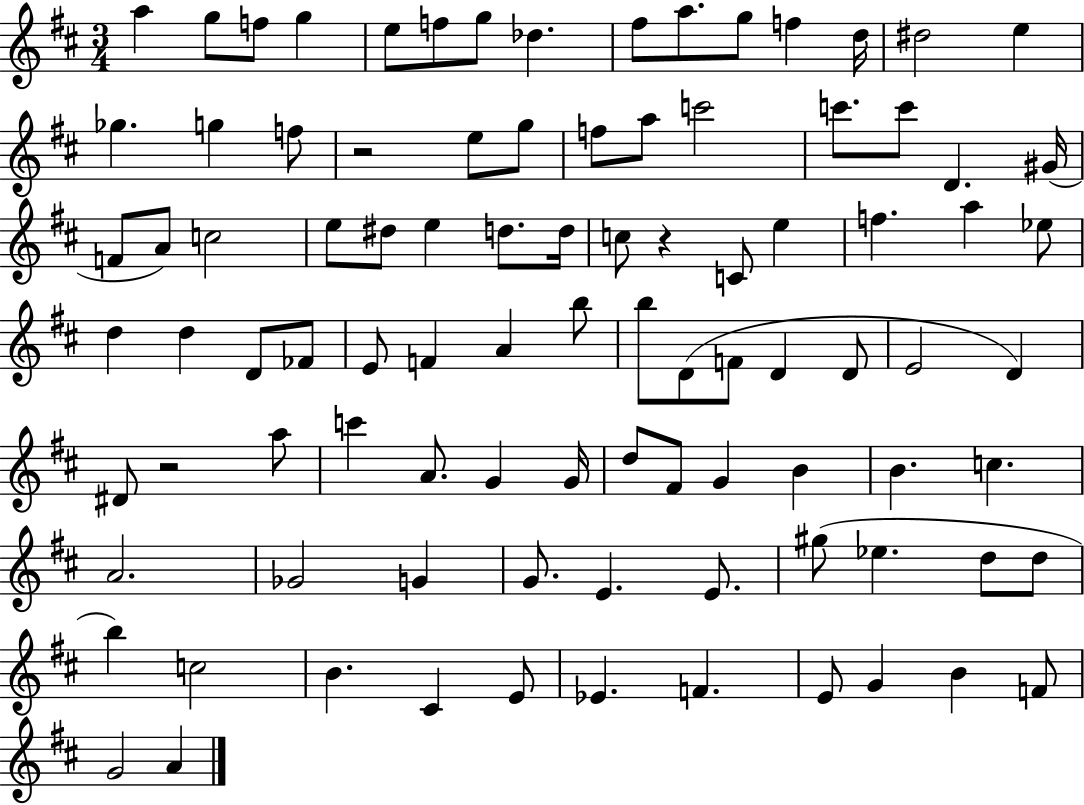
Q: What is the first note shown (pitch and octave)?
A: A5